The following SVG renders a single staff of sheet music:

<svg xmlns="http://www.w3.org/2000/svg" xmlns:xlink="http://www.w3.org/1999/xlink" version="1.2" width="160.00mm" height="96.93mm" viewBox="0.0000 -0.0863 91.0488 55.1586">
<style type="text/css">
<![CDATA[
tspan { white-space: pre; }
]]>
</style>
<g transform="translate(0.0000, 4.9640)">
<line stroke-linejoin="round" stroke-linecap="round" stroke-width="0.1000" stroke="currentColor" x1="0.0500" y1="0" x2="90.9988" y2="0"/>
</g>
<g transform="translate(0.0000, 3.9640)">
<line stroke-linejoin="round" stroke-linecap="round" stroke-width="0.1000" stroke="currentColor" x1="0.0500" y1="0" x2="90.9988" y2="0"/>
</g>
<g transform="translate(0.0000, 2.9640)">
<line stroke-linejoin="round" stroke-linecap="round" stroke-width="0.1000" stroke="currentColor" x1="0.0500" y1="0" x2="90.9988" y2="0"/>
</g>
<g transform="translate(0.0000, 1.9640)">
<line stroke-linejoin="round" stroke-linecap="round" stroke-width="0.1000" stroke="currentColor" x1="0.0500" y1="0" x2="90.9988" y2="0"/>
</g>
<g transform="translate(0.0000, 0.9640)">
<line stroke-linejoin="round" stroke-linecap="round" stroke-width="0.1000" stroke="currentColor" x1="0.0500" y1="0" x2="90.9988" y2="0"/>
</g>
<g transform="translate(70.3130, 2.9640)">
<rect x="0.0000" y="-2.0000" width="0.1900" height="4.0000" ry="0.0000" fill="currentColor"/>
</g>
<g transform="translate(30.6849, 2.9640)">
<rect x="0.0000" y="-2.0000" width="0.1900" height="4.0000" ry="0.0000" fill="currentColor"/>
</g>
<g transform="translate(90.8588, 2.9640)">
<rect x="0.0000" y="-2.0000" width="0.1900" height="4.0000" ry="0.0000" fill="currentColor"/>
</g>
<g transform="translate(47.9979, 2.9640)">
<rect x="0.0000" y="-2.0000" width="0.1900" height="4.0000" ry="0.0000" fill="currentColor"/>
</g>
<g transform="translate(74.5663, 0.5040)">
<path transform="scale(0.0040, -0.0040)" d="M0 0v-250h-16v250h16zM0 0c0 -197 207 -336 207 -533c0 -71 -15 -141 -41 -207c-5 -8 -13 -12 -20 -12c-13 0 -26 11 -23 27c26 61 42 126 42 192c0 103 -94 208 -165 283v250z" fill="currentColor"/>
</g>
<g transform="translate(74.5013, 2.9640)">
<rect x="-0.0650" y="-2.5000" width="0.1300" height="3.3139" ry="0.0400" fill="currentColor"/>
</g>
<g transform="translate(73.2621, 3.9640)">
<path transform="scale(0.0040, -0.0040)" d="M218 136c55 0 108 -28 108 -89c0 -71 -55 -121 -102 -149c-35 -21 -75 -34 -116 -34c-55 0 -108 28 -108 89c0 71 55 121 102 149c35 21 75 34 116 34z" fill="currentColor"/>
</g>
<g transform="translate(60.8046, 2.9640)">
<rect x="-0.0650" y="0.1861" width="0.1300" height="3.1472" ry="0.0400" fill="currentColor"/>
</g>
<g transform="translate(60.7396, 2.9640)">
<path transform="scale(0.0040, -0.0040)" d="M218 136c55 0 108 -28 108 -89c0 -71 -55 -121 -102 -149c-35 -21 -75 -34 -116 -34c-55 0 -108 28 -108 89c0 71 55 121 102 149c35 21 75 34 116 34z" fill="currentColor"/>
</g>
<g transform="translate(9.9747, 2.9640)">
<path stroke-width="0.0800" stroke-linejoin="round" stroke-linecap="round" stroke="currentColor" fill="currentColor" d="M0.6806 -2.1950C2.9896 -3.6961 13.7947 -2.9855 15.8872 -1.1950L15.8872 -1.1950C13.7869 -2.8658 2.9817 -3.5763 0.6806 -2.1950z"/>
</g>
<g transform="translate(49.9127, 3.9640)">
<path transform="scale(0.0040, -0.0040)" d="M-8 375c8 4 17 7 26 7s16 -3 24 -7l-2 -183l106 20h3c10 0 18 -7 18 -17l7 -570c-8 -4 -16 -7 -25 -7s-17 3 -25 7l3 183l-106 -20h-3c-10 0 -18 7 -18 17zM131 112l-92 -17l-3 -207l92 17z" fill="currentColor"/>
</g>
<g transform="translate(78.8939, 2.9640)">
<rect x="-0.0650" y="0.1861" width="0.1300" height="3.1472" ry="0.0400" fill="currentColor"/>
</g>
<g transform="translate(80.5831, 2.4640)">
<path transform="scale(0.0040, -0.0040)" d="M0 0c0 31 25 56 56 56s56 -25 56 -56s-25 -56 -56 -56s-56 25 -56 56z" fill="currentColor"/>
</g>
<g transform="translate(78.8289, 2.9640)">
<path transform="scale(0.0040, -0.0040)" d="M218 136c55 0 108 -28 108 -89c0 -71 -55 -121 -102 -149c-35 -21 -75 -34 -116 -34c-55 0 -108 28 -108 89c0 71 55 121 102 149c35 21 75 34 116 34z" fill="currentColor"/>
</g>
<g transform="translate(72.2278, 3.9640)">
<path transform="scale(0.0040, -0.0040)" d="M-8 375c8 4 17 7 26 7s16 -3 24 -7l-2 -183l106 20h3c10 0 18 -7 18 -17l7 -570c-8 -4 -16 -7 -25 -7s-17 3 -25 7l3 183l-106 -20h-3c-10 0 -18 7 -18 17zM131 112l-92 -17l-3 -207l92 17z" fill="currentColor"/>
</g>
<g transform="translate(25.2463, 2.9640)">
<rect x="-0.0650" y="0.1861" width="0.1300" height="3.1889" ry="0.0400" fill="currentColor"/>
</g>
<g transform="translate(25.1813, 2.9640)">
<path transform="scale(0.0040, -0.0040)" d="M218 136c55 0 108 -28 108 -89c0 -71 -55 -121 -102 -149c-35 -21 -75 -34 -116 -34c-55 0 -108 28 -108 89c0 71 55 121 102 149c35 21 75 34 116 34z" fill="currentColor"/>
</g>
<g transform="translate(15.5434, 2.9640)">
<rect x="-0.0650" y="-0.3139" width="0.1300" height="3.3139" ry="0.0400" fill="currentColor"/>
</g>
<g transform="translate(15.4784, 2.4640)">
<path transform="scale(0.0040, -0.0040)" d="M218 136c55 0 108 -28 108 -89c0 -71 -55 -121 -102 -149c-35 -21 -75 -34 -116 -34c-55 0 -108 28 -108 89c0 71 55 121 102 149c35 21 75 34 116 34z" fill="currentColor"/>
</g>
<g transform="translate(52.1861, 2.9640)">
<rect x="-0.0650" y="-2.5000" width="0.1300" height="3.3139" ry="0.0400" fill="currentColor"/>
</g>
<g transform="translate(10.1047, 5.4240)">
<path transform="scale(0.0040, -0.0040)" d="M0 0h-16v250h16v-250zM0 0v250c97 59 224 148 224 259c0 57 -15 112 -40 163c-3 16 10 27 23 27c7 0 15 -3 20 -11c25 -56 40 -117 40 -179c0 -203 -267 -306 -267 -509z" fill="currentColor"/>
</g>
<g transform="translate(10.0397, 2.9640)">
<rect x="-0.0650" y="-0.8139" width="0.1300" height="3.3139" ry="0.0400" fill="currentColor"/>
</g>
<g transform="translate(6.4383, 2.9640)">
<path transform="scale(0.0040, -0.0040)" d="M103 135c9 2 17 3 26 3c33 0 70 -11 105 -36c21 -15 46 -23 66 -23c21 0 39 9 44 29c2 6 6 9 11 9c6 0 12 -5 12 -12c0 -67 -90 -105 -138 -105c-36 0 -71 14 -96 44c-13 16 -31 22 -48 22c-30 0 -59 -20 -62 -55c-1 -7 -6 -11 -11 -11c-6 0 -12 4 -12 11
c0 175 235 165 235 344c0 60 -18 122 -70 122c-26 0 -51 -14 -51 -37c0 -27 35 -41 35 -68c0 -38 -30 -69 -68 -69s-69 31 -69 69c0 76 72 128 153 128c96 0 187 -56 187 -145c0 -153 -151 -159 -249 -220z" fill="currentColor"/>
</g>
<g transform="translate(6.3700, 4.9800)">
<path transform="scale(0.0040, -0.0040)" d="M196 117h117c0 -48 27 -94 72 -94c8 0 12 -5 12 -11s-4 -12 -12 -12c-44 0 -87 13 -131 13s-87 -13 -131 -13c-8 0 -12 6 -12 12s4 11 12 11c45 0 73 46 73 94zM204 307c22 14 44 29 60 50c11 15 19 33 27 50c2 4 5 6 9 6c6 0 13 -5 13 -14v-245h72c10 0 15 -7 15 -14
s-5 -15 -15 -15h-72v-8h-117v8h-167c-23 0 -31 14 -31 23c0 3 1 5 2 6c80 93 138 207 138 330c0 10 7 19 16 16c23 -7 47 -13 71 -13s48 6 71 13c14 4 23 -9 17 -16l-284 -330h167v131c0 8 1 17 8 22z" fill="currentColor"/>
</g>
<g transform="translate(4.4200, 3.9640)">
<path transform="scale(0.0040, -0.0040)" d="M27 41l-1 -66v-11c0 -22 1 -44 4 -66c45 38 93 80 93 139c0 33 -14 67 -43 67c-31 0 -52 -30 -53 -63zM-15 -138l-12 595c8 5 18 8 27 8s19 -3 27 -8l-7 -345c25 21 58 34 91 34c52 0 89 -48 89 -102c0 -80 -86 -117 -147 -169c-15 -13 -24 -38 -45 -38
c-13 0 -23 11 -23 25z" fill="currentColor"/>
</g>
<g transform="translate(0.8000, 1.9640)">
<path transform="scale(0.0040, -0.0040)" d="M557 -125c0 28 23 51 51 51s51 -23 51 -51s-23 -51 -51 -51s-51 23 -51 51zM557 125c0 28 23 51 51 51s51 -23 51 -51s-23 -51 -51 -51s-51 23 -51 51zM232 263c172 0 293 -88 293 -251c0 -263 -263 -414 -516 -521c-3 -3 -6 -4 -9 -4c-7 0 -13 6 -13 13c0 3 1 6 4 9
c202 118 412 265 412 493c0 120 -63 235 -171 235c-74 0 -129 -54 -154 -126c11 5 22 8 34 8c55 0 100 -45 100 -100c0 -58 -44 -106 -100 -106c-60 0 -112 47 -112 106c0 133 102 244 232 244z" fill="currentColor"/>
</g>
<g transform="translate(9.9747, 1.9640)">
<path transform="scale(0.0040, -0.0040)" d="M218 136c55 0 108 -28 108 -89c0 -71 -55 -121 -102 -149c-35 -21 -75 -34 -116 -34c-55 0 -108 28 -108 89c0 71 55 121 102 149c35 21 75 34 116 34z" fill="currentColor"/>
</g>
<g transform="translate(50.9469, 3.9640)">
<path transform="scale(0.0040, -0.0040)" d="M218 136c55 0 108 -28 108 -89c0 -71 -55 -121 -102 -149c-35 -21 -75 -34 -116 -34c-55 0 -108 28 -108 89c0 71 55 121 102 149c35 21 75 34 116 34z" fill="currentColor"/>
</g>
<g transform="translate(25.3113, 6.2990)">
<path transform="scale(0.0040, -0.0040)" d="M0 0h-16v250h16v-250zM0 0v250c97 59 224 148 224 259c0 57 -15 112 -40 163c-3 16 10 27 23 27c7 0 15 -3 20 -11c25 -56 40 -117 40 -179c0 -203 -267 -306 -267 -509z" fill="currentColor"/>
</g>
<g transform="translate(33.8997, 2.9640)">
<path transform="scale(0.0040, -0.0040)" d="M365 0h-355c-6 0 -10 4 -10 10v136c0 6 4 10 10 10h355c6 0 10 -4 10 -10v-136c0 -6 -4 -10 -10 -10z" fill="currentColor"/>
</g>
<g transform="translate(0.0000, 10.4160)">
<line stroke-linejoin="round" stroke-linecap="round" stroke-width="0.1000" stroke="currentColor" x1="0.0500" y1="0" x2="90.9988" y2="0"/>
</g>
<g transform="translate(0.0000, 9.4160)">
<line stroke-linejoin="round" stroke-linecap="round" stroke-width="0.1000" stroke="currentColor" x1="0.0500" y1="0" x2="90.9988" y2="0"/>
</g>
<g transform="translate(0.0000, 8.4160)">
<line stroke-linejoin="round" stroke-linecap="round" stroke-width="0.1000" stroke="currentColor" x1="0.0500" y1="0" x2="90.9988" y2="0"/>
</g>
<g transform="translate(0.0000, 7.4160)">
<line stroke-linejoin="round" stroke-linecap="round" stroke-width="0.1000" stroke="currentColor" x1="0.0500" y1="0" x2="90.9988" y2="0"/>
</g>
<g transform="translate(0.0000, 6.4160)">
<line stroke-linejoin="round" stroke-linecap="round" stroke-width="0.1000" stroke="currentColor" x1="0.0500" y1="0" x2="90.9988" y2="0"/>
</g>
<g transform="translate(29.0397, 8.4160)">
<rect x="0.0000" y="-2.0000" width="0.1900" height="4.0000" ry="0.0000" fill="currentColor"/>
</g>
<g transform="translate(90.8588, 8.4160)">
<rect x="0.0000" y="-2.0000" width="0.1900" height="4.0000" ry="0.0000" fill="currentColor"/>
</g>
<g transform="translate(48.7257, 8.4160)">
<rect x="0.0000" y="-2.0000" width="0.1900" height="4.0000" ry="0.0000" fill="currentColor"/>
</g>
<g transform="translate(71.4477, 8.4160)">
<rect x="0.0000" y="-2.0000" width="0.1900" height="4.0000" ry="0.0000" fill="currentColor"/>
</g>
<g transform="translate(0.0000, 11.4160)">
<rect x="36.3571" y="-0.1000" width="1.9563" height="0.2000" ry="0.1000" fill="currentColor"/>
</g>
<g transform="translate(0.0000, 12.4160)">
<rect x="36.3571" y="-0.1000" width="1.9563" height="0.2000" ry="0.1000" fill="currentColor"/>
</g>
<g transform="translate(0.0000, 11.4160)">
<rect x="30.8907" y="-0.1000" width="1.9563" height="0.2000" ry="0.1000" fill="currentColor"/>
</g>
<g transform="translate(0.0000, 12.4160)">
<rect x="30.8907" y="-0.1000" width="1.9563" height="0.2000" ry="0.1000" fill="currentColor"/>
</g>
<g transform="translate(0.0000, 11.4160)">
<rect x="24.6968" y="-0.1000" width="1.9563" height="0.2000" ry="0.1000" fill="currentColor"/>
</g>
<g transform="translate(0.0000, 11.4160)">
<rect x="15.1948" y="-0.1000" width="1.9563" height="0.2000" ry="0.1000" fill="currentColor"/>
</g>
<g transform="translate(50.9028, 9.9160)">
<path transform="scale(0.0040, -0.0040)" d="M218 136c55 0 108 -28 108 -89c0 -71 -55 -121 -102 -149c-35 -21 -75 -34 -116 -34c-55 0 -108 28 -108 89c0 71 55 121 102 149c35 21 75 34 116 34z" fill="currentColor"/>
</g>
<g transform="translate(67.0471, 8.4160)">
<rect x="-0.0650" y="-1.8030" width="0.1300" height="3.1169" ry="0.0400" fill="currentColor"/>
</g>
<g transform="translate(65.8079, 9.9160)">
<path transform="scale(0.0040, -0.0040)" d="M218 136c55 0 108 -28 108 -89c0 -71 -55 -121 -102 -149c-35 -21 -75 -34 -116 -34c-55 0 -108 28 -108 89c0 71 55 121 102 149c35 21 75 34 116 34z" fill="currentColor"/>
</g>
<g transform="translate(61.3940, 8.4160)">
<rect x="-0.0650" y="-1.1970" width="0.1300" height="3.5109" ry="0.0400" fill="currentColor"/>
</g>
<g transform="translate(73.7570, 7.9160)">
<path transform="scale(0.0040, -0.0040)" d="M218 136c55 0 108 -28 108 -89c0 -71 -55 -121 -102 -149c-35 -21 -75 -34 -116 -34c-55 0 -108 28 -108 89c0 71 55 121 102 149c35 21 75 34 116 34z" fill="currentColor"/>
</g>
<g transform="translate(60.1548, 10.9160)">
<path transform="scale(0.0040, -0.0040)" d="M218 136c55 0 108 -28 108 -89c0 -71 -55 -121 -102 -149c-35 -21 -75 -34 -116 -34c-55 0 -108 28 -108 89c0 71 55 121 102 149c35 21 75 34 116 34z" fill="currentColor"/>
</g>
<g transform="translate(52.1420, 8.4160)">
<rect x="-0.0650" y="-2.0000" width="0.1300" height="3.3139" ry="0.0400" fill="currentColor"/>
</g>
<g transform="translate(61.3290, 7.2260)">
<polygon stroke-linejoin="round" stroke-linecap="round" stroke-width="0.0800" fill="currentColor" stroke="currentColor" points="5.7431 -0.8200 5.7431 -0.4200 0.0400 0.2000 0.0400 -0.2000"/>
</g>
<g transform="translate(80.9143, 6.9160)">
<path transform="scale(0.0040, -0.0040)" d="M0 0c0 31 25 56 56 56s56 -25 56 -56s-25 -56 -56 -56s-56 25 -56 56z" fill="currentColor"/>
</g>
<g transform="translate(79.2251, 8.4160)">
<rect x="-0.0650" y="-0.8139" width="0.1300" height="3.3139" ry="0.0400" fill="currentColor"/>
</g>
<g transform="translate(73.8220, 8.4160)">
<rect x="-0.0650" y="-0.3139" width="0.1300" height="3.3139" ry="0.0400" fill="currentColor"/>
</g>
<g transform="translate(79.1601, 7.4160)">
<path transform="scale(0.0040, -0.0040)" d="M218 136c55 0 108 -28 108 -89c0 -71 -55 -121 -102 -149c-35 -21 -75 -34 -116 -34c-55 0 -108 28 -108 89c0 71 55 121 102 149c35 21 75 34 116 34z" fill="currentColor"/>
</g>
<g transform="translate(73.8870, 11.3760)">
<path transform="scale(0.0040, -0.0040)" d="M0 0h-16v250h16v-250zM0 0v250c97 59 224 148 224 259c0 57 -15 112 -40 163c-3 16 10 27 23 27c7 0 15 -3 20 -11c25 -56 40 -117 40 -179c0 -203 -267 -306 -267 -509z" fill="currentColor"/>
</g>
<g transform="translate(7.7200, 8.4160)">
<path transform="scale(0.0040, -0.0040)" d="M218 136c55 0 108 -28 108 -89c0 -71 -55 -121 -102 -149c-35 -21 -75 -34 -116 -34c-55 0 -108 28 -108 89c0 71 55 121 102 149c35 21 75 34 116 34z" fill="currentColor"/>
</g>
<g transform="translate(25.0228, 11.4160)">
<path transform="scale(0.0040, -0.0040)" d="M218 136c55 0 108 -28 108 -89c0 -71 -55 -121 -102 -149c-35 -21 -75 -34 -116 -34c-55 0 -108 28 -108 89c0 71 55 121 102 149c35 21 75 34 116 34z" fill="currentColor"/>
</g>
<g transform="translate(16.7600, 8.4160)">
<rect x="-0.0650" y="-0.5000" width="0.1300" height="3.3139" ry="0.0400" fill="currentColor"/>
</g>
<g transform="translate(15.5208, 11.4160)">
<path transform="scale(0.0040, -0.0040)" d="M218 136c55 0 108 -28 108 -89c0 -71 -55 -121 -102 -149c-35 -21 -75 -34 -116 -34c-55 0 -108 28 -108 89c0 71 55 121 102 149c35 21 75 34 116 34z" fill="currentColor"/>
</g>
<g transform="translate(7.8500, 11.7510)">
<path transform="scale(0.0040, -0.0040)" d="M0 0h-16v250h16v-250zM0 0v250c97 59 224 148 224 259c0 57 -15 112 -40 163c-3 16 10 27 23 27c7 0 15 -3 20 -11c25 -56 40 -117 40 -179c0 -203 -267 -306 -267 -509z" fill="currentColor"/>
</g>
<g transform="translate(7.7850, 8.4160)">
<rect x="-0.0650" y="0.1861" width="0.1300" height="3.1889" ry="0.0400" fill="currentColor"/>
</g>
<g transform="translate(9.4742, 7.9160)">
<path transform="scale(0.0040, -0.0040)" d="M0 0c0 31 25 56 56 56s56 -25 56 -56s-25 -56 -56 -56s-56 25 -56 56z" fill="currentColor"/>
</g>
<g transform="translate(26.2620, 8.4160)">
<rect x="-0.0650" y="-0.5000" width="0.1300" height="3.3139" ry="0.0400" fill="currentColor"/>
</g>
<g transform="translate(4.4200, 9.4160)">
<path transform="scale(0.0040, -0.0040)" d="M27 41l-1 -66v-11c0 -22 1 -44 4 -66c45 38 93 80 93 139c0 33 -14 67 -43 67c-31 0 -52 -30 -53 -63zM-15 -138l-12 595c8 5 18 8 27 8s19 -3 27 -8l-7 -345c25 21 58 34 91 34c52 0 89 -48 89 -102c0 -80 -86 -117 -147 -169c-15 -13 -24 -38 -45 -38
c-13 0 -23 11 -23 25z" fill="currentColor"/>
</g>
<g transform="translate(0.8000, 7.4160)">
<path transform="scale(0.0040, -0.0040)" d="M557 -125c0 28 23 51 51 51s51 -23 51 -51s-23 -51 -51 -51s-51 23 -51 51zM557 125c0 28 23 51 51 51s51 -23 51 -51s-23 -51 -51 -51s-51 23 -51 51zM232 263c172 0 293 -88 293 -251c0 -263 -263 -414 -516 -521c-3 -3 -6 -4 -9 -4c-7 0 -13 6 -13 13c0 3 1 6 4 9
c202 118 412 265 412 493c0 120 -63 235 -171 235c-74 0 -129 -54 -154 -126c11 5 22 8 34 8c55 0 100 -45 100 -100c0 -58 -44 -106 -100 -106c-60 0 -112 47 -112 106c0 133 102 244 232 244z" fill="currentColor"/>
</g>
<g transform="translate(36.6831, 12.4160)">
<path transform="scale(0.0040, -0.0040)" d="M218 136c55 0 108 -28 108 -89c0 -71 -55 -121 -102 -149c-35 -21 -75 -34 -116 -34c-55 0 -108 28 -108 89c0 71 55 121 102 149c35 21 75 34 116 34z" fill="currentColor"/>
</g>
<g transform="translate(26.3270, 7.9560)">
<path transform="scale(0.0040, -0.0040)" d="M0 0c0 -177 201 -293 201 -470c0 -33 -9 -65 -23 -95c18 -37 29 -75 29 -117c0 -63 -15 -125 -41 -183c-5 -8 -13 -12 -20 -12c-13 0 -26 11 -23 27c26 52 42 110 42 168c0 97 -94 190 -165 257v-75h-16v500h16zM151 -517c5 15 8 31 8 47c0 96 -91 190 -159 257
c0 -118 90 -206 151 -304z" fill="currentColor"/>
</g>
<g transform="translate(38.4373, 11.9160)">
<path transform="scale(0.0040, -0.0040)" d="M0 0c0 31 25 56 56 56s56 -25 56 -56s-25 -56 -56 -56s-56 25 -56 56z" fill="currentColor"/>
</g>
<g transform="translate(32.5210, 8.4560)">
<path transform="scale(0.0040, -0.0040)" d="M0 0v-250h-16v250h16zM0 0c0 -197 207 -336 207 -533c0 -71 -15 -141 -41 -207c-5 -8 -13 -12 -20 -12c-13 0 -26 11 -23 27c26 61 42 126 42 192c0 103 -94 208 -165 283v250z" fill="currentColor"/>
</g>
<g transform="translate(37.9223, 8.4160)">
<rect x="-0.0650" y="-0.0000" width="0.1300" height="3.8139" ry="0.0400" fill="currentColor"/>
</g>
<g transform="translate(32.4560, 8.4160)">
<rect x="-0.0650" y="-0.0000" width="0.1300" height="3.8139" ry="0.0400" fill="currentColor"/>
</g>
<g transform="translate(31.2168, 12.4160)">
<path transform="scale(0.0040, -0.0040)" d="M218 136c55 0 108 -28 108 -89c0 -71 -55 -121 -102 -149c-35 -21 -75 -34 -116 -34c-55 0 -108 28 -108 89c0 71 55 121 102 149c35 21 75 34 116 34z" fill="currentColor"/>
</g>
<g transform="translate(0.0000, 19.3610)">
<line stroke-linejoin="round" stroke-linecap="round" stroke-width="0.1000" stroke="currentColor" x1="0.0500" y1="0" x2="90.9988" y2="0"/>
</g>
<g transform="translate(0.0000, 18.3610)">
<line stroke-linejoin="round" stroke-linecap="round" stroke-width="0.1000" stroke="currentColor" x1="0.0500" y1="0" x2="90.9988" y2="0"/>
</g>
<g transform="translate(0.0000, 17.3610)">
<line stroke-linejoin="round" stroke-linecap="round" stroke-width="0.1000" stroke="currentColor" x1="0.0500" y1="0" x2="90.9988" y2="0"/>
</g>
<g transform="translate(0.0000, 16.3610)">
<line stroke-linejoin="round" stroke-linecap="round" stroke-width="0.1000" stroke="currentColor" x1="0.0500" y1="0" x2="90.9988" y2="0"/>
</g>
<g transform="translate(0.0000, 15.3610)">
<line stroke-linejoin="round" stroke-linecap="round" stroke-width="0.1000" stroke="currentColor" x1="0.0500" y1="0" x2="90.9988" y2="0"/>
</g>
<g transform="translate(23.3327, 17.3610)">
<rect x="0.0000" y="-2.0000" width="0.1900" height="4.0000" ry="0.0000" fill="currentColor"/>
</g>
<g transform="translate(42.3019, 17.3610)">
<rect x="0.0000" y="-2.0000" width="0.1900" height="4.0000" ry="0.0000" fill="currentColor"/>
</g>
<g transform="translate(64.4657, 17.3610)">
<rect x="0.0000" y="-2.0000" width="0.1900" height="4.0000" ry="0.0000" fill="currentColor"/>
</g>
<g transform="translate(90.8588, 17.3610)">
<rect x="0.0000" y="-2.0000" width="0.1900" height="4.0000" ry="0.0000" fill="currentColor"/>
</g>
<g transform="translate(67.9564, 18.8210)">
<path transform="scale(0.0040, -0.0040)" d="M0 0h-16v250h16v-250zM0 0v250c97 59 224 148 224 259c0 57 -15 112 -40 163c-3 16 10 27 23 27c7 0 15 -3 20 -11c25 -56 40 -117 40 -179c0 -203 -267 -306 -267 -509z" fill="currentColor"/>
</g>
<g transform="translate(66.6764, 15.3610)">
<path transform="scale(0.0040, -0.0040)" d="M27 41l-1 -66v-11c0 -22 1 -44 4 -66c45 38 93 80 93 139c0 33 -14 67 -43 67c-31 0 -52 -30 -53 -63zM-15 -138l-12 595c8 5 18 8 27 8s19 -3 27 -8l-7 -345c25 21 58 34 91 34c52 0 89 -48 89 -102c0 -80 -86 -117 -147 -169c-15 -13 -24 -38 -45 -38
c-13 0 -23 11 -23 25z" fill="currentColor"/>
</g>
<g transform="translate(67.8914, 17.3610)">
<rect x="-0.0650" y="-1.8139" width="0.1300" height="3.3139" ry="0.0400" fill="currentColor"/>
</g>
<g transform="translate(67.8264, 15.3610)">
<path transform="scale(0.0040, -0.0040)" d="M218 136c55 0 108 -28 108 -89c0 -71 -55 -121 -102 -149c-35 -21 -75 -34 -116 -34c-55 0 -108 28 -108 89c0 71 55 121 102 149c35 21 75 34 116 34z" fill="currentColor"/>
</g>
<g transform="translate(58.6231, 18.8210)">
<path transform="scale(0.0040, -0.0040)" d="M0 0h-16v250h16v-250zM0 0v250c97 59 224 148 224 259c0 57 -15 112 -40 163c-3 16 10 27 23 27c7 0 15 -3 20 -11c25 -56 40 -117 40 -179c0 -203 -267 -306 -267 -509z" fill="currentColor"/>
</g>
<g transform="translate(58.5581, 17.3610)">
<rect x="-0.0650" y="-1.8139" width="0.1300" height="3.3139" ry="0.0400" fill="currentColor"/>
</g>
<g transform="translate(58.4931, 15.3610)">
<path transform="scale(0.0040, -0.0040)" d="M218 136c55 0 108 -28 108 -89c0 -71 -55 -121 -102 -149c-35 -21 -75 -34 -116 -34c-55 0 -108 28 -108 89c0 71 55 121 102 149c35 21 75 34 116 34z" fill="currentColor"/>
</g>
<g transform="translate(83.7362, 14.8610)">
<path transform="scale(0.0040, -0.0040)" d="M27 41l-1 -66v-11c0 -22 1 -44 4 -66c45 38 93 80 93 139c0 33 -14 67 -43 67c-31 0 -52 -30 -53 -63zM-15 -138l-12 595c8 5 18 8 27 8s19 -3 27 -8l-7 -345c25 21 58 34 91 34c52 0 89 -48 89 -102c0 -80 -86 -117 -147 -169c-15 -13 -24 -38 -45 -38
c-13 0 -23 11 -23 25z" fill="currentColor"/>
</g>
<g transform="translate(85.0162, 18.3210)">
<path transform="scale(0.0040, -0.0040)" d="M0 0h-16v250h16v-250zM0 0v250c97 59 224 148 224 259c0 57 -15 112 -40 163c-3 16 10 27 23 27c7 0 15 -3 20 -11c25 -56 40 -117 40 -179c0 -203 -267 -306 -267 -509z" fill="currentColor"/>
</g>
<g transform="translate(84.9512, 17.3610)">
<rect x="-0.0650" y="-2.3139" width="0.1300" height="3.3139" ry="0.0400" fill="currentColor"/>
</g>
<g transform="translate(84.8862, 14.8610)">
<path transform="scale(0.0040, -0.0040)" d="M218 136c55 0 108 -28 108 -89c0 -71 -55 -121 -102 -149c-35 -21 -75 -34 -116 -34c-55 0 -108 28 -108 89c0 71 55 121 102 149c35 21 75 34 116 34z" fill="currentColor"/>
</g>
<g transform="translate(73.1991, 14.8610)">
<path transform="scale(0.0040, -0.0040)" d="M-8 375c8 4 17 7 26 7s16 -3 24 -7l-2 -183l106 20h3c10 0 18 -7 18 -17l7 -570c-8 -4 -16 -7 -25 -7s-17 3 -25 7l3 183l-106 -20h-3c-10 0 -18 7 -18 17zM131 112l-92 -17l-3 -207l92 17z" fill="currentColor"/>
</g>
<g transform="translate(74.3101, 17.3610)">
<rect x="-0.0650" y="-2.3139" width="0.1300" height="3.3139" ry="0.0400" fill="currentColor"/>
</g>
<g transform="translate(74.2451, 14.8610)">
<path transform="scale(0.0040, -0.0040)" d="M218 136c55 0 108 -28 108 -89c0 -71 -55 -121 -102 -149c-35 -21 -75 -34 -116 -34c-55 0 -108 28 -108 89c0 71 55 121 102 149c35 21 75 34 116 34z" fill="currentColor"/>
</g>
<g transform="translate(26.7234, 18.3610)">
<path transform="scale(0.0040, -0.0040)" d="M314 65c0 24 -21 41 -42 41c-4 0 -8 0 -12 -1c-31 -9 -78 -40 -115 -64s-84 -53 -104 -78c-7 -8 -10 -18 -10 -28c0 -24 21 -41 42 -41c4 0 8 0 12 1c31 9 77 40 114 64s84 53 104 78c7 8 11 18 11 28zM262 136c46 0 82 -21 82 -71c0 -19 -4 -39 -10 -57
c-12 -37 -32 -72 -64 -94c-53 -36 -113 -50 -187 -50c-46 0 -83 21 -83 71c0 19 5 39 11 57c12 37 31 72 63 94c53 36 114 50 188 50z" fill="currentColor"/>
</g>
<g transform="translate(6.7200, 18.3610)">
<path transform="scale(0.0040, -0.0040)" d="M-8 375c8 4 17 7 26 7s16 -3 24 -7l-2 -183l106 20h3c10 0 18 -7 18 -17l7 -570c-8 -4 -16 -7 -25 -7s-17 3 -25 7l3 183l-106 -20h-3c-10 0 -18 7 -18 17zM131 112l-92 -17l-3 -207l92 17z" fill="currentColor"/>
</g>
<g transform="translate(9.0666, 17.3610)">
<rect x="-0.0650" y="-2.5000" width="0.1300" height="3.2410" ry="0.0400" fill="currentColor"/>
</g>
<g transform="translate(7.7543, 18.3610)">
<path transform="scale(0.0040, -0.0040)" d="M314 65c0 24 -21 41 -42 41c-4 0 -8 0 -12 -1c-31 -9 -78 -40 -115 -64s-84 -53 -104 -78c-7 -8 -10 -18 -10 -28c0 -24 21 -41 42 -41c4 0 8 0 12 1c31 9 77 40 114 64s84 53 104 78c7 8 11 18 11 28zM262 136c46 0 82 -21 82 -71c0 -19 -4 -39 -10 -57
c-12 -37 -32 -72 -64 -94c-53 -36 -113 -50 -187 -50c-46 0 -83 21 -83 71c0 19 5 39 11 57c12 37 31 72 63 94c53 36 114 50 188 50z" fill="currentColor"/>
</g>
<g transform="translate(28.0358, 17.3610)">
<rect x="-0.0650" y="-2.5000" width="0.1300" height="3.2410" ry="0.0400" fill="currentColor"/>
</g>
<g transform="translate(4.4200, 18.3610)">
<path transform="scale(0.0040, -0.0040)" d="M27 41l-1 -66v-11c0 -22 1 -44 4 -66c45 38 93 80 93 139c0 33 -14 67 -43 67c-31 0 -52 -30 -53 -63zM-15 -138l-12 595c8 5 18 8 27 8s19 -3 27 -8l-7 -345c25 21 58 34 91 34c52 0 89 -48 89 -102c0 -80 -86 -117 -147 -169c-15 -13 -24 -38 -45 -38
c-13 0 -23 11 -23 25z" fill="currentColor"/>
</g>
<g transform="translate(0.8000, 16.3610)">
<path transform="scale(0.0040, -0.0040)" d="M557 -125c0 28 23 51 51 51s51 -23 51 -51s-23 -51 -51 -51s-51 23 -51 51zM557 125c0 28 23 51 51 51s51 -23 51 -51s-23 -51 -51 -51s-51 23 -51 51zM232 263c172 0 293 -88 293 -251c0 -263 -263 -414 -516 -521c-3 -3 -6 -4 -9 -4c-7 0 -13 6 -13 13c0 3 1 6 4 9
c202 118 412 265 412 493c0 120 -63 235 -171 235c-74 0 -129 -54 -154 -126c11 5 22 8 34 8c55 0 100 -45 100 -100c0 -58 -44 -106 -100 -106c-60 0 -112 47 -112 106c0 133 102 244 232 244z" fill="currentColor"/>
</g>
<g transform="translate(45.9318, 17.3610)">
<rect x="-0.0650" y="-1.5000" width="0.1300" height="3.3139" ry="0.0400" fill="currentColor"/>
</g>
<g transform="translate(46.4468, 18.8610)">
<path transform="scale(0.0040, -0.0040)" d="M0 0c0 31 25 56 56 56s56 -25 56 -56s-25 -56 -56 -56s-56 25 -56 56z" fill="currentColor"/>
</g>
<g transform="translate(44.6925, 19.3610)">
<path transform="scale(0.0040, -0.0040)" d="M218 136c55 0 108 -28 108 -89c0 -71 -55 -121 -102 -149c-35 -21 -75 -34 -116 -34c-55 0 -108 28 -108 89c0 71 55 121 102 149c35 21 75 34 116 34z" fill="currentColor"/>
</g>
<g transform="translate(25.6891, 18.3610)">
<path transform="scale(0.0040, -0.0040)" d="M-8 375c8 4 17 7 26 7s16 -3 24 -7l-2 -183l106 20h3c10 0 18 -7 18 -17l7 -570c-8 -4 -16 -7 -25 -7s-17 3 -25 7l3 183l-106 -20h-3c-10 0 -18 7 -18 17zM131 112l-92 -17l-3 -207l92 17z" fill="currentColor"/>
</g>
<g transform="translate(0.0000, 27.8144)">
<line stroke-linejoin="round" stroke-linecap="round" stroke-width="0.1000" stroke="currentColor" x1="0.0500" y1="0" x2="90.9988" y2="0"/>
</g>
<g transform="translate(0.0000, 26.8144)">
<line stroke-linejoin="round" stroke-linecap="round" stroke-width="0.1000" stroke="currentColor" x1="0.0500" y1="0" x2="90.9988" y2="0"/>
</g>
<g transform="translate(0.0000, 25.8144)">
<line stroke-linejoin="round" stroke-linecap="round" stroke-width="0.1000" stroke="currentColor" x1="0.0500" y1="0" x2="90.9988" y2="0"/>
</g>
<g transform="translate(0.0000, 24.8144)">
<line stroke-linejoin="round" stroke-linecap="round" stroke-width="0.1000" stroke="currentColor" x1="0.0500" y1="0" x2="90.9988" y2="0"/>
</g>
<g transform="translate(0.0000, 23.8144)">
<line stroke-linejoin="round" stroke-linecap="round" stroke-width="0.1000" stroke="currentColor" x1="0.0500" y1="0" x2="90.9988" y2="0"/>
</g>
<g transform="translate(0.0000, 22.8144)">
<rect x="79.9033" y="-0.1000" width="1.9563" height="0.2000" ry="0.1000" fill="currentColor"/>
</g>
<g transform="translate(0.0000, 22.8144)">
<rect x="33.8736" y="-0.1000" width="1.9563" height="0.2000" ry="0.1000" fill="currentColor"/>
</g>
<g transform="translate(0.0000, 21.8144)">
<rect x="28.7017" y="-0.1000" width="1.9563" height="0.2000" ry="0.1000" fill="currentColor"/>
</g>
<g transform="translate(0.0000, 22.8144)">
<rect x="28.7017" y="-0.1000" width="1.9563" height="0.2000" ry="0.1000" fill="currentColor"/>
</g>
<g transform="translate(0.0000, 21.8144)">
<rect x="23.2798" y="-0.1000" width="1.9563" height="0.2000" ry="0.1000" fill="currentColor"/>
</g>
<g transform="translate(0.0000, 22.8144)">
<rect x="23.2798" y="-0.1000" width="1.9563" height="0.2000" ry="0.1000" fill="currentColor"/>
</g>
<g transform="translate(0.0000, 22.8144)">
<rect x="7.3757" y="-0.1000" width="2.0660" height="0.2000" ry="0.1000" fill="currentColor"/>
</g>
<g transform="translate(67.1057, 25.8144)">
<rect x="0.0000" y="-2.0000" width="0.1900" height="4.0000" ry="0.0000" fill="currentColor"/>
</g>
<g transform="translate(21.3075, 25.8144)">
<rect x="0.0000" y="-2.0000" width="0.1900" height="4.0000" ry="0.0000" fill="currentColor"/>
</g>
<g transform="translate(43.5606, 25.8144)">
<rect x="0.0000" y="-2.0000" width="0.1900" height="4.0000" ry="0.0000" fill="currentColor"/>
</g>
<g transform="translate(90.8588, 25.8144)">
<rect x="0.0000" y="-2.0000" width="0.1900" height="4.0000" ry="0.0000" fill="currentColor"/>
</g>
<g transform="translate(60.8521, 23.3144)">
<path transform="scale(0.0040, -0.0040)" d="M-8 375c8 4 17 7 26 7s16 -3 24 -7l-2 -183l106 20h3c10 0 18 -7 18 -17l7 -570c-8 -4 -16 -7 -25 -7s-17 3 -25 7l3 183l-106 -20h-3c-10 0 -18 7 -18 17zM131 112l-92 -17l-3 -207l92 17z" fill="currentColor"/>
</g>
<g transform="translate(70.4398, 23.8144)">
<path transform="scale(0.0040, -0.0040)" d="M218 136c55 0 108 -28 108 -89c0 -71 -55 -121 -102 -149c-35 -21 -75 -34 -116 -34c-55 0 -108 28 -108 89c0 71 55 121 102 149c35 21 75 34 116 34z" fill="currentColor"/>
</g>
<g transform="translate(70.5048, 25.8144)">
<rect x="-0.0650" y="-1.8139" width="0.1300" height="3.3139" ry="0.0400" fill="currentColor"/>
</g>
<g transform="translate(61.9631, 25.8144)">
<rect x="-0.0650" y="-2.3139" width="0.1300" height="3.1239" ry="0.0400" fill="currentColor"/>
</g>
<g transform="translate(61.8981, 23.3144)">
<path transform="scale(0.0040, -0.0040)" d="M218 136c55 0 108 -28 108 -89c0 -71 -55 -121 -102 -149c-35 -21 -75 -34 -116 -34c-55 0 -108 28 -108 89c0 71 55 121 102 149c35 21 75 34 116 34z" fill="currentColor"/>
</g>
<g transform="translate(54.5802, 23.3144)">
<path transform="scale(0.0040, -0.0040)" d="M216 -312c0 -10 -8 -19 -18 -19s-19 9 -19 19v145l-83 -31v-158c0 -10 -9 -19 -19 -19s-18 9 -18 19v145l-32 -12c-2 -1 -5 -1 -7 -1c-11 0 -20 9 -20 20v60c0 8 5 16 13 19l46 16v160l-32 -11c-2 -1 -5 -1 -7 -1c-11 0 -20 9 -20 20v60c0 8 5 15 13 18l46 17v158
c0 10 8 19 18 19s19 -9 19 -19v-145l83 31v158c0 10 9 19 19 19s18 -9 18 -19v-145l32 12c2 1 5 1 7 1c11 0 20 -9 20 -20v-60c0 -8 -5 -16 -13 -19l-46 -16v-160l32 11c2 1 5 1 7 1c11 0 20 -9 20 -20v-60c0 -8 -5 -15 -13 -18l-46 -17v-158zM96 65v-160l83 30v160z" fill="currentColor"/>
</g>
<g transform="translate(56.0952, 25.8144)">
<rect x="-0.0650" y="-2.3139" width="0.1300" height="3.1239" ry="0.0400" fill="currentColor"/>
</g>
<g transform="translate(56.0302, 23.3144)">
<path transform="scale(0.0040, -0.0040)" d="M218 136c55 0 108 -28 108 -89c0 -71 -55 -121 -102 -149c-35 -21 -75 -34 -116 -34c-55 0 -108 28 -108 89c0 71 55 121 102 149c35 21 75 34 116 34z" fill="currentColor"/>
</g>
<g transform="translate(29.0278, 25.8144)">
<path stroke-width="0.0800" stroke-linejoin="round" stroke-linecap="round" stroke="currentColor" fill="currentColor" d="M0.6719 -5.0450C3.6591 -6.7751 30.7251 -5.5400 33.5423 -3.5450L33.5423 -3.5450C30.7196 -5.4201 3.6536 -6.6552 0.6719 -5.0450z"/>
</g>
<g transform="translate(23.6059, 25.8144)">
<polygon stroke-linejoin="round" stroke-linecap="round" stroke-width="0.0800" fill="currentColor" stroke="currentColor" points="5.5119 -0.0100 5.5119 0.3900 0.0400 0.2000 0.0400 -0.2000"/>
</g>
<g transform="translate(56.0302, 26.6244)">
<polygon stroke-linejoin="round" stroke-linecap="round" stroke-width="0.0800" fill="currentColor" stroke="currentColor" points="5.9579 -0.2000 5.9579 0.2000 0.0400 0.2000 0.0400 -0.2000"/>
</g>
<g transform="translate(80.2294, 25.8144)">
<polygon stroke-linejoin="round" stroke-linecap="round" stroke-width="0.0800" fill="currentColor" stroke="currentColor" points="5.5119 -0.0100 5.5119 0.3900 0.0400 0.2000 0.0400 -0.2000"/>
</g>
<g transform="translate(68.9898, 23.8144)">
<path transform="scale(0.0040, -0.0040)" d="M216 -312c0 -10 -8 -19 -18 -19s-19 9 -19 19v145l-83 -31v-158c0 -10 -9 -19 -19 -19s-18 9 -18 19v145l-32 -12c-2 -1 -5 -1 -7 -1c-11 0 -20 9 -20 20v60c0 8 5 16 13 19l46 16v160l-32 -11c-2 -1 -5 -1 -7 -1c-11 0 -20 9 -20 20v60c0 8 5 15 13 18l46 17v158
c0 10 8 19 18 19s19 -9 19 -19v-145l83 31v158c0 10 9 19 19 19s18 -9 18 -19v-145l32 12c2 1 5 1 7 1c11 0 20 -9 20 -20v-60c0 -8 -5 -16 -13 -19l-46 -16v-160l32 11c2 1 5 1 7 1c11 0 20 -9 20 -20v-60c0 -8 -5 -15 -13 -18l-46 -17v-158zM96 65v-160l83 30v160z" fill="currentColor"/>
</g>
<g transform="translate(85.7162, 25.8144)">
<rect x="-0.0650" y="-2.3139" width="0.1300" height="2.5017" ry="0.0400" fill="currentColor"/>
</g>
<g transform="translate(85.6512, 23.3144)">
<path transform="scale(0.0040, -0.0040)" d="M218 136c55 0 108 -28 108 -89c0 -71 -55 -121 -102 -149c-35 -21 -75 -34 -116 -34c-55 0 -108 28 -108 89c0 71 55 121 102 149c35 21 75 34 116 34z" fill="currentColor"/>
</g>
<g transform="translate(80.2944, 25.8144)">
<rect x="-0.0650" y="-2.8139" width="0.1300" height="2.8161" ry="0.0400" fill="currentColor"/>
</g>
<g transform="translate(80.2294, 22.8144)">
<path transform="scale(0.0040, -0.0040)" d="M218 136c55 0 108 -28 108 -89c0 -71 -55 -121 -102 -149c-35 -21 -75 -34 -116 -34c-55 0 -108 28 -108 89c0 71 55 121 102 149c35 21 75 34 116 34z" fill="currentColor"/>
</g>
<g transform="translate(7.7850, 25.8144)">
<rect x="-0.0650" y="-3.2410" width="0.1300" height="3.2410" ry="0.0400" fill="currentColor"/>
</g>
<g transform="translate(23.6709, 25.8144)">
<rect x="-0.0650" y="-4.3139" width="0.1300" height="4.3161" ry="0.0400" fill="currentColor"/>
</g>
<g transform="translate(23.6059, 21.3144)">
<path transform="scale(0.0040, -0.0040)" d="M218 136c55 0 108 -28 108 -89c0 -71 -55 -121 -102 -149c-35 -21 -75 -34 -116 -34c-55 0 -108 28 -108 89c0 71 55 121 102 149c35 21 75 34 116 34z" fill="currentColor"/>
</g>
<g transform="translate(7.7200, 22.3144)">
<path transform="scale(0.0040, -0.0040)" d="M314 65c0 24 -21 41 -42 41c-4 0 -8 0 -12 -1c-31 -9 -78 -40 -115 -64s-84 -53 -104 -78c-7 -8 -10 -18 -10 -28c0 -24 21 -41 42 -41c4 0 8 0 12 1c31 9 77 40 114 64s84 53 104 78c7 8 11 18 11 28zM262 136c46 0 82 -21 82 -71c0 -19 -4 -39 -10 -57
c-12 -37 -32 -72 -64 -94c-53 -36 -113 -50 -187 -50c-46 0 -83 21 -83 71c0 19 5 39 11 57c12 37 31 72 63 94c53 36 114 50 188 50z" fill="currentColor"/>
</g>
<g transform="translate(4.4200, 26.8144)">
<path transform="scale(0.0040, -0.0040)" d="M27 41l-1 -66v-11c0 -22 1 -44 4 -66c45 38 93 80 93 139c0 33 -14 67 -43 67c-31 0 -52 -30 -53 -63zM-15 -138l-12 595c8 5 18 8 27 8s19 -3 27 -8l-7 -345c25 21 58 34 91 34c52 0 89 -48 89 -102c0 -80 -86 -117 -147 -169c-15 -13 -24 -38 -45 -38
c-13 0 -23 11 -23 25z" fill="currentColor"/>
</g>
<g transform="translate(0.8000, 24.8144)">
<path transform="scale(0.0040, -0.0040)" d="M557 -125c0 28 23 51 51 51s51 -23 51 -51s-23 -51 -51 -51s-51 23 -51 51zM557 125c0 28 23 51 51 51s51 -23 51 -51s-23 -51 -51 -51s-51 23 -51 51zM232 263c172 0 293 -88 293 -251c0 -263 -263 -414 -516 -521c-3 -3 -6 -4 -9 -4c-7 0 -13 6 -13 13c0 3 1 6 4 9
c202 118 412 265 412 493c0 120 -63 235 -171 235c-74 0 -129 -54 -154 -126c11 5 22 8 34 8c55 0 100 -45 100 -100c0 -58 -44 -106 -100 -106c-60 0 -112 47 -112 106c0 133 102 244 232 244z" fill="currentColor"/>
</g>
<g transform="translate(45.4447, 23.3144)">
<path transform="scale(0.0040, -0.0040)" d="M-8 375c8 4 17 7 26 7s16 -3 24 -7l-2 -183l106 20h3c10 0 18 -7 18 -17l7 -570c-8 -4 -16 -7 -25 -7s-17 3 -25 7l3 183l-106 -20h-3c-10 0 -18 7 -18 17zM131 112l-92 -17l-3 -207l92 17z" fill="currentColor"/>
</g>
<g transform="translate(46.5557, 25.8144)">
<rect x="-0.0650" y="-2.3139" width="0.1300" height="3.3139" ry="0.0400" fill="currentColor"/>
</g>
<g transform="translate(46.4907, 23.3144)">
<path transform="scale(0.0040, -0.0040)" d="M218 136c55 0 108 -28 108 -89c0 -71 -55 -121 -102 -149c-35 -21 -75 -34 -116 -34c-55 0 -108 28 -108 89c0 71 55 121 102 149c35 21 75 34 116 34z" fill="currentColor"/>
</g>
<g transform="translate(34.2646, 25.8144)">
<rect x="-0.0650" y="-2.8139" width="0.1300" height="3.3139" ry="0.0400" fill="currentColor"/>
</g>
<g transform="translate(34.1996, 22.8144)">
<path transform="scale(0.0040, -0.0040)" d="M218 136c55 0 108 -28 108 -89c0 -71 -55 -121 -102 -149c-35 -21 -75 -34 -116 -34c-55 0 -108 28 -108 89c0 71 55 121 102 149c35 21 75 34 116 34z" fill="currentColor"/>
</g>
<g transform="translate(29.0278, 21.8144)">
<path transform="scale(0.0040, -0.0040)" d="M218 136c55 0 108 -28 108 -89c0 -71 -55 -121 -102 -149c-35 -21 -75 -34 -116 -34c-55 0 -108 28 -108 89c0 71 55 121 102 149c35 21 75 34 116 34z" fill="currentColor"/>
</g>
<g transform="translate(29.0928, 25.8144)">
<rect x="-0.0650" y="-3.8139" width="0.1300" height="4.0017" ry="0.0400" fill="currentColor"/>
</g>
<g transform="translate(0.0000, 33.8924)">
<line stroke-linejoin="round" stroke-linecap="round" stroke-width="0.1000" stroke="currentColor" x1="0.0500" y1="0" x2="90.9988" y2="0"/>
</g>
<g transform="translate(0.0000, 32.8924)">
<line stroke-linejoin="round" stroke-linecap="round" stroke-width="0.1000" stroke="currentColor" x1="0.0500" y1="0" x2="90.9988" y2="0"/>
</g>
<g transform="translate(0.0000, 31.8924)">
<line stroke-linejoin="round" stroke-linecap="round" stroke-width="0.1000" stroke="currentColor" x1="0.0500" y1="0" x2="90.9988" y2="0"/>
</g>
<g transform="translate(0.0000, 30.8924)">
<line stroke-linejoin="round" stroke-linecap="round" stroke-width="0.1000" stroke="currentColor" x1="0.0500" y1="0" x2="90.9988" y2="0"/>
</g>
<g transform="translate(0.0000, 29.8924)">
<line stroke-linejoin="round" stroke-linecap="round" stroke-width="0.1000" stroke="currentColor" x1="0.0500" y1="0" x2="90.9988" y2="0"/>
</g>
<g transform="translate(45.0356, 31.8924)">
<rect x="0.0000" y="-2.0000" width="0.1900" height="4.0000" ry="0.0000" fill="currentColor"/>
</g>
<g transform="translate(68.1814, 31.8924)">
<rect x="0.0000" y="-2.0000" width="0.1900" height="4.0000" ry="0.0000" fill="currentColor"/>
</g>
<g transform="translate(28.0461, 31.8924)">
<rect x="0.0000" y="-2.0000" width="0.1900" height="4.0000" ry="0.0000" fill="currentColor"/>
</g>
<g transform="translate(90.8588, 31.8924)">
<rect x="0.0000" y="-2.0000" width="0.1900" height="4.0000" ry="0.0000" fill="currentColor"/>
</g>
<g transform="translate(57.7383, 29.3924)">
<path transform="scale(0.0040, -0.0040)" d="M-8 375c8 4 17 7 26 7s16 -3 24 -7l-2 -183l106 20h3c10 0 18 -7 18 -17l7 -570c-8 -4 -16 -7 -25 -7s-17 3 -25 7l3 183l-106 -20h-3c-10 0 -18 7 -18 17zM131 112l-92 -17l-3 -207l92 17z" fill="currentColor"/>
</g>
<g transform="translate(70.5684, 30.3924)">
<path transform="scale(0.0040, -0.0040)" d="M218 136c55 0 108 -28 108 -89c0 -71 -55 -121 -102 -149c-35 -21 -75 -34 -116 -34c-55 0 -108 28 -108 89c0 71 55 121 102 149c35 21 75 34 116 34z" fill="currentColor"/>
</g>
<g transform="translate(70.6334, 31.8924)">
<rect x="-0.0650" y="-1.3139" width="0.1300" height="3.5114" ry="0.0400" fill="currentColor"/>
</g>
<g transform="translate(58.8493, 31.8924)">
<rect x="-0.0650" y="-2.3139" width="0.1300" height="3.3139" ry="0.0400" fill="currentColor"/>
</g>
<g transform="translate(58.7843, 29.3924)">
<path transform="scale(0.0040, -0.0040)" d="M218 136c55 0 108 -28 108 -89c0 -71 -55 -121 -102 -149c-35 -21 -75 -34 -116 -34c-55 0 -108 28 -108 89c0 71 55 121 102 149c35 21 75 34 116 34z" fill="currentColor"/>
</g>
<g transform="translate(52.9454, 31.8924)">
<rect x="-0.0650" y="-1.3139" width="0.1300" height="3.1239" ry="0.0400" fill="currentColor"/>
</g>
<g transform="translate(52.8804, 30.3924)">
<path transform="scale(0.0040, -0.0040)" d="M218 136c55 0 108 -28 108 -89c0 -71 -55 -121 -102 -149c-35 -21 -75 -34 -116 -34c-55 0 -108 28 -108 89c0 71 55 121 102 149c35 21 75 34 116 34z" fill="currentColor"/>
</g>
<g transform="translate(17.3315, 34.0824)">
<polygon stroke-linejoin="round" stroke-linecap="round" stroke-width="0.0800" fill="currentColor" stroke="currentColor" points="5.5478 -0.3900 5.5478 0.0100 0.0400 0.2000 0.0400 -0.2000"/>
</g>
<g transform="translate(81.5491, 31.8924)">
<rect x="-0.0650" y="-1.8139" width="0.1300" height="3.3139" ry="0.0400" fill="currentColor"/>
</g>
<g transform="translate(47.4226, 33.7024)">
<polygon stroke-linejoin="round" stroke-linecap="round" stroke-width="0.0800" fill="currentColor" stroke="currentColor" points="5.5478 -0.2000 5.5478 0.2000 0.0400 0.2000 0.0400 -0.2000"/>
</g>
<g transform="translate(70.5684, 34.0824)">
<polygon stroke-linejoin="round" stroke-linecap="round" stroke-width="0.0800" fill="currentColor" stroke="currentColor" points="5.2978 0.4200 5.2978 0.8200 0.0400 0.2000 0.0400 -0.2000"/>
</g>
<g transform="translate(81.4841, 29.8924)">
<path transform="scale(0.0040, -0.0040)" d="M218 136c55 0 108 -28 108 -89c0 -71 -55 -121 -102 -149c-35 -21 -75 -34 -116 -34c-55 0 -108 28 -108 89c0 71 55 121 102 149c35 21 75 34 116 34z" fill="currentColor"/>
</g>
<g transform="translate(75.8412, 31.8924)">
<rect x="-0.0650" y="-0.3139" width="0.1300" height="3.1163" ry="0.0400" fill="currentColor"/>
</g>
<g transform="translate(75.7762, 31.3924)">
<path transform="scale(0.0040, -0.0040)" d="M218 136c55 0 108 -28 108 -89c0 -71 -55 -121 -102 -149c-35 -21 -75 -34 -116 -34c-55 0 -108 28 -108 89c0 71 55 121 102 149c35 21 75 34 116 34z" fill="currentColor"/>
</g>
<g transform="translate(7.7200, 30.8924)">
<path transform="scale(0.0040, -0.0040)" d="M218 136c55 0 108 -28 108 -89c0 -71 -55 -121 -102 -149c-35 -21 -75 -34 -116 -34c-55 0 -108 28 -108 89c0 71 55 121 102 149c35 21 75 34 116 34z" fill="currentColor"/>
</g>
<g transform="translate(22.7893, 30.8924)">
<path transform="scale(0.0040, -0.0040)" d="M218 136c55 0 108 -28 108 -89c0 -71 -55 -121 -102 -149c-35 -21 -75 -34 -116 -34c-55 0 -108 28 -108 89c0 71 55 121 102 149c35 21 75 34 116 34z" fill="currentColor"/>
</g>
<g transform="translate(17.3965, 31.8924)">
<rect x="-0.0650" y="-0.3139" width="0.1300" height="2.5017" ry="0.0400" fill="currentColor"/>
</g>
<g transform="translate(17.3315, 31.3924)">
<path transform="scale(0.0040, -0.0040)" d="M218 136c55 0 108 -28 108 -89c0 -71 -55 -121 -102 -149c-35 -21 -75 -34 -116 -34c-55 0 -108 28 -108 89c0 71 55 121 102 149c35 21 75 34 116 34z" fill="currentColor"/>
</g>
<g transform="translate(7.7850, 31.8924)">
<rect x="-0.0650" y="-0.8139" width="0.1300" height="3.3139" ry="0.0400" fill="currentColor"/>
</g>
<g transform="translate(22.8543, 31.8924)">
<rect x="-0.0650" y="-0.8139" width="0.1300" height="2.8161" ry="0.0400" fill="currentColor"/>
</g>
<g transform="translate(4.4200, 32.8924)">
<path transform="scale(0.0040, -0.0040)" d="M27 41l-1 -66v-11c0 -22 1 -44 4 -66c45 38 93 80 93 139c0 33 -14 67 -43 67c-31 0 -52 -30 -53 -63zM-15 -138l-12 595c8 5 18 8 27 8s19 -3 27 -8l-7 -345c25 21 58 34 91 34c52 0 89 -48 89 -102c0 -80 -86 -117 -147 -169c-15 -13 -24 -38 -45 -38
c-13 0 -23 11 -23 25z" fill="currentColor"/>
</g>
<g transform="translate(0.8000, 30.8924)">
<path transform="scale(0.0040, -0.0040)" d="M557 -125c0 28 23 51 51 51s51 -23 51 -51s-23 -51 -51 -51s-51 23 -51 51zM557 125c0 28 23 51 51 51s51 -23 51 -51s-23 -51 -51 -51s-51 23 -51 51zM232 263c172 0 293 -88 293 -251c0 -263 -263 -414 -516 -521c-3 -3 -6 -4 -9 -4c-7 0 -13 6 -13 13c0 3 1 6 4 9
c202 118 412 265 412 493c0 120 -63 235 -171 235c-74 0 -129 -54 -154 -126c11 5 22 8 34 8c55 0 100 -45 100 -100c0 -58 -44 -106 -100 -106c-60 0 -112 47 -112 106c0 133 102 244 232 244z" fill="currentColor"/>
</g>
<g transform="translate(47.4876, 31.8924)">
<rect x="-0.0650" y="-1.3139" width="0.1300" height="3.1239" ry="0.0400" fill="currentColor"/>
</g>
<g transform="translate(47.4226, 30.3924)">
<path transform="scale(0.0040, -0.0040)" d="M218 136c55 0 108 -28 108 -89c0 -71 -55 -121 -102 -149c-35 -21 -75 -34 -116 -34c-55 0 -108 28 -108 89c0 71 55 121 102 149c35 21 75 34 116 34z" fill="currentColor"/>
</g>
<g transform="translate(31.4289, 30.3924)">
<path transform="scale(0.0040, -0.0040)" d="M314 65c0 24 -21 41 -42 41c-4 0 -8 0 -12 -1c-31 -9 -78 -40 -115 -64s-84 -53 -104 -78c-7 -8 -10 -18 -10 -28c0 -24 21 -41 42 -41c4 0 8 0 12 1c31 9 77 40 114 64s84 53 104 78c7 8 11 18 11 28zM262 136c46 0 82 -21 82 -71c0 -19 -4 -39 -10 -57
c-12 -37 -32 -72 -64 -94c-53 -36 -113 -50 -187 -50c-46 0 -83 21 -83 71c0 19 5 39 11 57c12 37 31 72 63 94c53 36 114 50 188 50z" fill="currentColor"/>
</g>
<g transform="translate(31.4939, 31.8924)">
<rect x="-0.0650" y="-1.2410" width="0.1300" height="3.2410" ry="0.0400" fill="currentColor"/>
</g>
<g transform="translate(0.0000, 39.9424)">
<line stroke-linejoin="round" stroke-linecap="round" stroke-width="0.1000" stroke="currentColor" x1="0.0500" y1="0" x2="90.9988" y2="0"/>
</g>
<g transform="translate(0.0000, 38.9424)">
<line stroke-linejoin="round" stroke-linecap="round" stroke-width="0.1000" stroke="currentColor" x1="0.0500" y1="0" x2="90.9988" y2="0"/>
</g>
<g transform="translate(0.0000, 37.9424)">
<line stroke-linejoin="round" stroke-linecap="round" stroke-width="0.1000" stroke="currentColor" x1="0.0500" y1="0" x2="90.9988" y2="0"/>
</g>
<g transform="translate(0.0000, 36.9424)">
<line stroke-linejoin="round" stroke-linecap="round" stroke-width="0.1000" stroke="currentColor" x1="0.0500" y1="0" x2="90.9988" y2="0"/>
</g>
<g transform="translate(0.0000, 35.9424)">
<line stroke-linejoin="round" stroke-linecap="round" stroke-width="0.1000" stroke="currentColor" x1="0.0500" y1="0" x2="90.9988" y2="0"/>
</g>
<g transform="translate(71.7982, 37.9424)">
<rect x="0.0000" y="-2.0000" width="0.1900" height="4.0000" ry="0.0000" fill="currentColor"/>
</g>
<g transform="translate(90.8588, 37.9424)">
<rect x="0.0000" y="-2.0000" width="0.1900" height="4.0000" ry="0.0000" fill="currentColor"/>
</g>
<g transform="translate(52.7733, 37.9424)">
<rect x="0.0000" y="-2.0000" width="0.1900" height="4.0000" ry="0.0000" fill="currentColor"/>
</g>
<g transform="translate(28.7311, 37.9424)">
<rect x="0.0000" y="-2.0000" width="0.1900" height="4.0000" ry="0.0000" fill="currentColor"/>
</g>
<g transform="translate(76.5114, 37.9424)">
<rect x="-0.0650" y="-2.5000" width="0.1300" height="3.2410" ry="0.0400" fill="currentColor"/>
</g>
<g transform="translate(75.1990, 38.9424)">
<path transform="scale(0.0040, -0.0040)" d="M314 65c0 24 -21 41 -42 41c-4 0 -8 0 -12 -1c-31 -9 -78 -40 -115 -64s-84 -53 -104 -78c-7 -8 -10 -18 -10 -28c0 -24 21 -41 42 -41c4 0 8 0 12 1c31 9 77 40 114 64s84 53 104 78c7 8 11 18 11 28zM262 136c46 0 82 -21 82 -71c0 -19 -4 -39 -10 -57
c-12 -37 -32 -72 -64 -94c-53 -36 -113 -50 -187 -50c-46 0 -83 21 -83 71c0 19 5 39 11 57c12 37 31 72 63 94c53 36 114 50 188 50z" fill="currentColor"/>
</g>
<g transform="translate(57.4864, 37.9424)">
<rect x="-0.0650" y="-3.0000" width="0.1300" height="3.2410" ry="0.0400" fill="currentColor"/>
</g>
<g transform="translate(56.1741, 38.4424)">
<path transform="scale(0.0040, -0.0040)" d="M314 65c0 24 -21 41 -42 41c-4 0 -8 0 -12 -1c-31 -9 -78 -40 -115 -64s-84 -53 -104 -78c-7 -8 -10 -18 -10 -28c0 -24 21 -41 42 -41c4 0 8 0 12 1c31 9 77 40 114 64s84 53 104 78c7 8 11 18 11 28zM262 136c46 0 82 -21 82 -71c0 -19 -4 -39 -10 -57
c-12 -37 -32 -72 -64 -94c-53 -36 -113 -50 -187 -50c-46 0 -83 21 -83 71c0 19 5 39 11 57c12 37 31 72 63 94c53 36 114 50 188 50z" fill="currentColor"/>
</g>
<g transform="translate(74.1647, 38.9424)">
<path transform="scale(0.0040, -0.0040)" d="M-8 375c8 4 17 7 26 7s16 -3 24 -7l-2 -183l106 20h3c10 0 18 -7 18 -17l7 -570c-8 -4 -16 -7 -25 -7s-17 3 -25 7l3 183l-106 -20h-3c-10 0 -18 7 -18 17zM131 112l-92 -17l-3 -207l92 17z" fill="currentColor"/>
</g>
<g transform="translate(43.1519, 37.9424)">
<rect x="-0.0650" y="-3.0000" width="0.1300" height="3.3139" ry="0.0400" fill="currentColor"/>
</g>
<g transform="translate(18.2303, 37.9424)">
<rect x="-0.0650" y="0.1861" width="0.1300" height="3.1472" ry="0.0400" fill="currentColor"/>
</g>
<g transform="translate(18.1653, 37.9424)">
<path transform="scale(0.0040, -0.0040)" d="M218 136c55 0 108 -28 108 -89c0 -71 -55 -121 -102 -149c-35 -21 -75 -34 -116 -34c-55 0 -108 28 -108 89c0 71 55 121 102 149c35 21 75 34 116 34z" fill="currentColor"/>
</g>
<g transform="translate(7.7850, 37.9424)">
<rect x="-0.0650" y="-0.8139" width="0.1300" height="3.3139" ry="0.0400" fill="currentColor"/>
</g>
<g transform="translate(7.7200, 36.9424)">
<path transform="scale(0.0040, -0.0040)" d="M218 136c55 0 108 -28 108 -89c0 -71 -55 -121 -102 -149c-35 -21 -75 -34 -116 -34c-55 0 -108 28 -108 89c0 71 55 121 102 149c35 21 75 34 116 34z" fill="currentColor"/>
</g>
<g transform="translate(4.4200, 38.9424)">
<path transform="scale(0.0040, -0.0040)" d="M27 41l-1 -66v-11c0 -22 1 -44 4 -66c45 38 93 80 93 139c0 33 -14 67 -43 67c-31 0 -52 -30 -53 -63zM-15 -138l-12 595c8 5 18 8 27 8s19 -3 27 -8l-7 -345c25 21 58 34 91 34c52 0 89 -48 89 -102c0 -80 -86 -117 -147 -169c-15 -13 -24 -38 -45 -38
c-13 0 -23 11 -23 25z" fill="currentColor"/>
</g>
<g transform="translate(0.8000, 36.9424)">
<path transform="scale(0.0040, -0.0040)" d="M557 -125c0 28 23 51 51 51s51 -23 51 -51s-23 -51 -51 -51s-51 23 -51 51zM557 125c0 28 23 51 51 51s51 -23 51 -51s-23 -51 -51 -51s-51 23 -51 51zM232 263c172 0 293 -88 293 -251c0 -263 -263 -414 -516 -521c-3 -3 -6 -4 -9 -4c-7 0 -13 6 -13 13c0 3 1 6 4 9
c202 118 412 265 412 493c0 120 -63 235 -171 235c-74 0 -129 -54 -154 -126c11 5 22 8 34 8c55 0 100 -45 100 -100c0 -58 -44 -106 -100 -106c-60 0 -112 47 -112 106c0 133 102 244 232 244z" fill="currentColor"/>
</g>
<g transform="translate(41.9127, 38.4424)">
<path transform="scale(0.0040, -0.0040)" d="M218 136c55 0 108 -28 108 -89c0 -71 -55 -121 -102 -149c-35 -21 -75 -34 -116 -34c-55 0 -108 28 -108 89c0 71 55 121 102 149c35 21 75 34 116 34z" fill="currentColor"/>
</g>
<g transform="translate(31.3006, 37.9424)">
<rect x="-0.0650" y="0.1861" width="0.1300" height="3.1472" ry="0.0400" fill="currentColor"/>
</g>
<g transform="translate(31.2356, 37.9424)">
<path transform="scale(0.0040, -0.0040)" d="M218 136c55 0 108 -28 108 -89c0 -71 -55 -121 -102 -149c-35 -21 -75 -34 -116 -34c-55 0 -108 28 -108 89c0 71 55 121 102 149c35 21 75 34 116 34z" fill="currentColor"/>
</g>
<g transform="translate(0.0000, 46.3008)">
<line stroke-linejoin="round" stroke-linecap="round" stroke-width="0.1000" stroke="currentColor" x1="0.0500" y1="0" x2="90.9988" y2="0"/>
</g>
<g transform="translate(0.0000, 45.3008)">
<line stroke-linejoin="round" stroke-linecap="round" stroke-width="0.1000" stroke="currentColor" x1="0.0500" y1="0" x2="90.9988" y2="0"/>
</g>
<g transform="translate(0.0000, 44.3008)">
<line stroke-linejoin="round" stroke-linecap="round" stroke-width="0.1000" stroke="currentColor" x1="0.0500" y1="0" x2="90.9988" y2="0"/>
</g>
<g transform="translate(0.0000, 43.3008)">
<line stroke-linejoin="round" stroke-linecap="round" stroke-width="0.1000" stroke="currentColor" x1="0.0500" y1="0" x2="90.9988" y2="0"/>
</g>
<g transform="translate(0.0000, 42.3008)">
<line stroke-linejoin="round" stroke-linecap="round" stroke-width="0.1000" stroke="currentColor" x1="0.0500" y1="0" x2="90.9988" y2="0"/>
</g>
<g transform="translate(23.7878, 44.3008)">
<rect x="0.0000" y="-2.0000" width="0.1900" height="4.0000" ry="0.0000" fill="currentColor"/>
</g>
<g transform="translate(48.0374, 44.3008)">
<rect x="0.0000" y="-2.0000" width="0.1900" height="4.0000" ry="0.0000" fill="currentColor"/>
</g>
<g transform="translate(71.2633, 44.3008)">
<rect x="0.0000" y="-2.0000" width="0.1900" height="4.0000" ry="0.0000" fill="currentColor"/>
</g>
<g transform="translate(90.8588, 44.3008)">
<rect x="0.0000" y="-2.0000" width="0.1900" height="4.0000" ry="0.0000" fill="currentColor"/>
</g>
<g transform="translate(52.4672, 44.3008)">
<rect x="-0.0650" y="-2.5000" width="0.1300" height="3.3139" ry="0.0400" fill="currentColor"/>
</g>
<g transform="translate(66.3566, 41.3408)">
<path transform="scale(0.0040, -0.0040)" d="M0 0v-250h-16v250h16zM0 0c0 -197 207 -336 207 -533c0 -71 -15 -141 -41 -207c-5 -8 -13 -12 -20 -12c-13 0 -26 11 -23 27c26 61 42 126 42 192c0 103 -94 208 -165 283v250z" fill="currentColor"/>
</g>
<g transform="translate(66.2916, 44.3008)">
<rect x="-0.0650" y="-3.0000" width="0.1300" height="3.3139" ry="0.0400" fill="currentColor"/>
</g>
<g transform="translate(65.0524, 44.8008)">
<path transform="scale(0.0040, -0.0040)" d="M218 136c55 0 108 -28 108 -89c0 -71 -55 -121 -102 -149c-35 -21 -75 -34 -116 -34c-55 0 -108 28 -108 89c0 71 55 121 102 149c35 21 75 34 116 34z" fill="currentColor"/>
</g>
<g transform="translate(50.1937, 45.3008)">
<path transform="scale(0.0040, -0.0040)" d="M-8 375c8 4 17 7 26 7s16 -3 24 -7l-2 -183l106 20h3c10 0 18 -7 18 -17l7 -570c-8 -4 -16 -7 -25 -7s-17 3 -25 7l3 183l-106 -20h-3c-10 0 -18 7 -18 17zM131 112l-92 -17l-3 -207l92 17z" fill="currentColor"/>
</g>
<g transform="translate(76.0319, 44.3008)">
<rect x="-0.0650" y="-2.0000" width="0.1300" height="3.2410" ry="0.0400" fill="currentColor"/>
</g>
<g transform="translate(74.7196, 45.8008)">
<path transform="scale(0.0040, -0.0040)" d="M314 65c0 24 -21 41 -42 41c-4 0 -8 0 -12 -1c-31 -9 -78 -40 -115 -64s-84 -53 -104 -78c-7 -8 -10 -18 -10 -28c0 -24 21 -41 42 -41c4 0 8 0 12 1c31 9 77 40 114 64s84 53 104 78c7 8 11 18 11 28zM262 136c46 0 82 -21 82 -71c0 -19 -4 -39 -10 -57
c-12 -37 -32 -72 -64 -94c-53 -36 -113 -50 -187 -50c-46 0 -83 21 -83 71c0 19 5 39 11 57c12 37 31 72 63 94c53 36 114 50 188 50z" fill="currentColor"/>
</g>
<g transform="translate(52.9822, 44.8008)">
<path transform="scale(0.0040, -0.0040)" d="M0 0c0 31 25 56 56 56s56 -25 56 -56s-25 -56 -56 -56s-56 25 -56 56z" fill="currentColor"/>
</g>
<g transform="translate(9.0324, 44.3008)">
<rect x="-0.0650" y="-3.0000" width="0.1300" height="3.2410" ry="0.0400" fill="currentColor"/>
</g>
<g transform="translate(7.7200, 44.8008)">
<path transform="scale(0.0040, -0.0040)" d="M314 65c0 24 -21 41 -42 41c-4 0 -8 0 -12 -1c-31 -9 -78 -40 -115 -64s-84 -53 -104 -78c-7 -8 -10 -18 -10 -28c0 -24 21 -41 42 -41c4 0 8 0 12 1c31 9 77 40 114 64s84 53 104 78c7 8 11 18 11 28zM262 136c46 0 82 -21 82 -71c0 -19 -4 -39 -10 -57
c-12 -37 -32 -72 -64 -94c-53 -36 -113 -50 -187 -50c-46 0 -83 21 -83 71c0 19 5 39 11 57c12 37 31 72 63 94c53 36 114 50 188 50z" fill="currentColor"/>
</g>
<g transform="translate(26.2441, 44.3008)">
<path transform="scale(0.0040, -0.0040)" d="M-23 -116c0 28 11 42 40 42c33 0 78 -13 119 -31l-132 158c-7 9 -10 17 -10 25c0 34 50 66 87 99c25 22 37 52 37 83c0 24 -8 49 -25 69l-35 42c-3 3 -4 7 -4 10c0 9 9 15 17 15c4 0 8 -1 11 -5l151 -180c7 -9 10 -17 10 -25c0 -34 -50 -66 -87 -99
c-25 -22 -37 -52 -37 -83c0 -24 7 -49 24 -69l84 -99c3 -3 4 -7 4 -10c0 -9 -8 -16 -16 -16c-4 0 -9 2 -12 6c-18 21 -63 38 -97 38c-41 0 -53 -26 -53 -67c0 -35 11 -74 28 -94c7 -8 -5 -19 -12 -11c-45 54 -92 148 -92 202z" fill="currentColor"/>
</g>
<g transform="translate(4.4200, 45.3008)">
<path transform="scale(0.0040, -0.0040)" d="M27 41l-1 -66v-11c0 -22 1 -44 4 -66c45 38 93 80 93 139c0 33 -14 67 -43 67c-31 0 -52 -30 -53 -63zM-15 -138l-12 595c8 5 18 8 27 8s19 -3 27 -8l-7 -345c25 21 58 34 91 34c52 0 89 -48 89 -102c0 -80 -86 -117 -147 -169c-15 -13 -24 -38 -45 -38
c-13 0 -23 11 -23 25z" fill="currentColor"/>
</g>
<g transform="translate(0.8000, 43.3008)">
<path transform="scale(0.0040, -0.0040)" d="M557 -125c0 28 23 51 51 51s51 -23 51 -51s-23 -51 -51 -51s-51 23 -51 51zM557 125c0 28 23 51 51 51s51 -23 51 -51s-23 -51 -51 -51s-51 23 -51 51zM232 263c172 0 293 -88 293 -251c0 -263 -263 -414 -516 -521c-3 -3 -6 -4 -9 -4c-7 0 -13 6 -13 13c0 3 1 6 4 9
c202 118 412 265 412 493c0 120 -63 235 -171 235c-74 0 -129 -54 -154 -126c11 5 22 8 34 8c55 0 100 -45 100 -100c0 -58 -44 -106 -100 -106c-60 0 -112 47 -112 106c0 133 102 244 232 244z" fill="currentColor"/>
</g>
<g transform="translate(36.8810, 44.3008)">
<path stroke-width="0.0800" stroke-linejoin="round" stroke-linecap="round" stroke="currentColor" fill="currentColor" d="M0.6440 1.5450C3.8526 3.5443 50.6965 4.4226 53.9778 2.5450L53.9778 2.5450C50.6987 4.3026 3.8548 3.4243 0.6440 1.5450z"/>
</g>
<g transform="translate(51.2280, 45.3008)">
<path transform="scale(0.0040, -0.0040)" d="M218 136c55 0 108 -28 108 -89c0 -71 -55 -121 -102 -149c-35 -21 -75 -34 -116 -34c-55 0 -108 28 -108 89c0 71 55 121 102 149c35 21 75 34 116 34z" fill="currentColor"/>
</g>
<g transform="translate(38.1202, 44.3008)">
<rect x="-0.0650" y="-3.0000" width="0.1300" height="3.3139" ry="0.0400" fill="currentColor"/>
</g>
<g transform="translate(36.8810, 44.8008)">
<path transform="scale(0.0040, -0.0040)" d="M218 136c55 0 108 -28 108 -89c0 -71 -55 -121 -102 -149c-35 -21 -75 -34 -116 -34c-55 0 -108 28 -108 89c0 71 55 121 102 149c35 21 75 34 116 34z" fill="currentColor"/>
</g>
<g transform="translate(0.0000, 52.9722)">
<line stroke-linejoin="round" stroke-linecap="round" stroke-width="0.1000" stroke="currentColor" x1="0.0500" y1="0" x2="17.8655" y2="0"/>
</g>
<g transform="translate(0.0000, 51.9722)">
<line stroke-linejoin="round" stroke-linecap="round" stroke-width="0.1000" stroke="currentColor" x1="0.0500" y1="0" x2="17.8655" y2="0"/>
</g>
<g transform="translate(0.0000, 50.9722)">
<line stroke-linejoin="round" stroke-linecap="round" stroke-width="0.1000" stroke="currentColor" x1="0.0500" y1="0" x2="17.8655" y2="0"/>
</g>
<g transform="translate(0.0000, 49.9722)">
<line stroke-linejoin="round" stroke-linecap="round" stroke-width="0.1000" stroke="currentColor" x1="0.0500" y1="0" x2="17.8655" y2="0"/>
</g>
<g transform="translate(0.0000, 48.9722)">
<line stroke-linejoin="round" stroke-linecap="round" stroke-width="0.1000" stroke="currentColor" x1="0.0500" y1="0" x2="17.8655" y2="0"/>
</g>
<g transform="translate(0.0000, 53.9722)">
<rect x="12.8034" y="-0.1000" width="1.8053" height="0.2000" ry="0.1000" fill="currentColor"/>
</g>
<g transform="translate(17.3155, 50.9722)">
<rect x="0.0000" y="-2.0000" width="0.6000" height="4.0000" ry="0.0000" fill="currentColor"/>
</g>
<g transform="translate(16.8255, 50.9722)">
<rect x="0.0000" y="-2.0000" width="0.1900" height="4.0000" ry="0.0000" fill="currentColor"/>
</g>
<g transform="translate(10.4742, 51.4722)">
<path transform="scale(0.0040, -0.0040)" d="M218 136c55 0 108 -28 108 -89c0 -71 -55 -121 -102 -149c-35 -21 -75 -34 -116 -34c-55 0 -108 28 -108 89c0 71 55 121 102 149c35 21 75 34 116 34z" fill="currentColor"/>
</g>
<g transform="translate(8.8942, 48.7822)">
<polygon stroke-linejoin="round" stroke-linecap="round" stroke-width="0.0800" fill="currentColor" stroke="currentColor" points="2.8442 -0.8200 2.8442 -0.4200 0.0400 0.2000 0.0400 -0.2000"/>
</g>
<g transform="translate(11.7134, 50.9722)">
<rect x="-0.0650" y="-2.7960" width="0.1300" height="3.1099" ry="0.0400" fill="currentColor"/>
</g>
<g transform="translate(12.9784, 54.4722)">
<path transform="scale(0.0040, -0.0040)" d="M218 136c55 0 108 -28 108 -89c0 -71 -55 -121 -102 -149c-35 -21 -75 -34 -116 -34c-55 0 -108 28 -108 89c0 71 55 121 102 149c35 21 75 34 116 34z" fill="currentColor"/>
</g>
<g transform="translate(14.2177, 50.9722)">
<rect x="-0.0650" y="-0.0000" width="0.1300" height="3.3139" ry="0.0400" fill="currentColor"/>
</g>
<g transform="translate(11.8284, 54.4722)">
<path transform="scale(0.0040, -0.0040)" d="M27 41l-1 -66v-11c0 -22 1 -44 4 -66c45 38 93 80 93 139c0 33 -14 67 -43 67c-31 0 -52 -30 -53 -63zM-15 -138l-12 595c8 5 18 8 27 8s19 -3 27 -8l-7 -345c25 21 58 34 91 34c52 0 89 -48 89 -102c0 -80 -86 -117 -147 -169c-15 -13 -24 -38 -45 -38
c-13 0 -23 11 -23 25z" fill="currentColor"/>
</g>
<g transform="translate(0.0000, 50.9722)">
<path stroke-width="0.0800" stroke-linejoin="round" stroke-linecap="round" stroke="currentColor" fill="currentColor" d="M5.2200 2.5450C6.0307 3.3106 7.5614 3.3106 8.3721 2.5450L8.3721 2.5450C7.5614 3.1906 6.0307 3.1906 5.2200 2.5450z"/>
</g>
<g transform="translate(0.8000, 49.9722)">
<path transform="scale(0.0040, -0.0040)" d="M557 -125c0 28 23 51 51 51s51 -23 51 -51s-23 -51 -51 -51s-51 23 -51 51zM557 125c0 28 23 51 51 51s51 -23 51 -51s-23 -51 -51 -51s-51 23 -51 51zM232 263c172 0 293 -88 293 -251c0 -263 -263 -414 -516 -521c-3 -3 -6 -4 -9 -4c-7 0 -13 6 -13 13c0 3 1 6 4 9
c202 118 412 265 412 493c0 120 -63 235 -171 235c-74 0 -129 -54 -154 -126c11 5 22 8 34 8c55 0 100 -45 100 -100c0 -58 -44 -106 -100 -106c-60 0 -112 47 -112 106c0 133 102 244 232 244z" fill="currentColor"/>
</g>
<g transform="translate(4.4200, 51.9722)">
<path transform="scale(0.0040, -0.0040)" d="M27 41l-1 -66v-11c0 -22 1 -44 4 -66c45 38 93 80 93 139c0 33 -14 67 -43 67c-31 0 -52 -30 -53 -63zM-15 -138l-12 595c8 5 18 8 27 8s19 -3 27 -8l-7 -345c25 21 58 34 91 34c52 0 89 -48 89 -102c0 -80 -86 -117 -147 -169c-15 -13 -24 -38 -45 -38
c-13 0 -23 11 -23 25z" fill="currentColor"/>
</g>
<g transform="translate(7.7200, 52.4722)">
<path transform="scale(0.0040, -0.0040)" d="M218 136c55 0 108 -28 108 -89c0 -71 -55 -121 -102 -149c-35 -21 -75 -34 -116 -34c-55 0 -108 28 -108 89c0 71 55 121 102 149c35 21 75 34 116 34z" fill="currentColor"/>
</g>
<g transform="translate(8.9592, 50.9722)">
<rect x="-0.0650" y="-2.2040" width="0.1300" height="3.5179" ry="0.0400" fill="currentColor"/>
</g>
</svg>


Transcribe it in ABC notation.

X:1
T:
M:2/4
L:1/8
K:F clef=bass
(F, E,2 D,) | z4 | =B,,2 D,2 | =B,, D,3 |
D,3/2 E,,2 E,,/2 | C,, C,,3 | A,,2 F,, A,, | E, F,3 |
=B,,4 | =B,,4 | G,,3 A, | _A, =B,2 _B, |
D4 | F (E C2 | =B,2 ^B, =B,) | ^A,2 C B, |
F,2 E, F, | G,4 | G, G, =B,2 | G, E, A,2 |
F,2 D,2 | D,2 C,2 | C,4 | =B,,4 |
C,4 | z2 (C,2 | =B,,3 C, | A,,4 |
A,,) C, _D,,2 |]